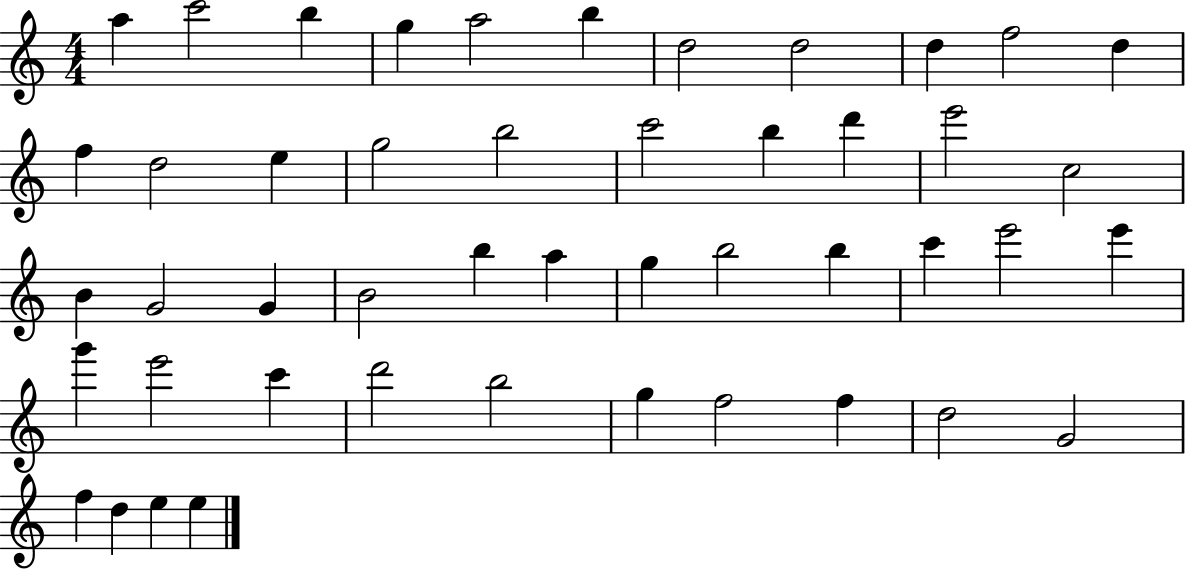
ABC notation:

X:1
T:
M:4/4
L:1/8
K:C
a2 c'4 b2 | g2 a4 b2 | d4 d4 | d2 f4 d2 |
f2 d4 e2 | g4 b4 | c'4 b2 d'2 | e'4 c4 |
B2 G4 G2 | B4 b2 a2 | g2 b4 b2 | c'2 e'4 e'2 |
g'2 e'4 c'2 | d'4 b4 | g2 f4 f2 | d4 G4 |
f2 d2 e2 e2 |]